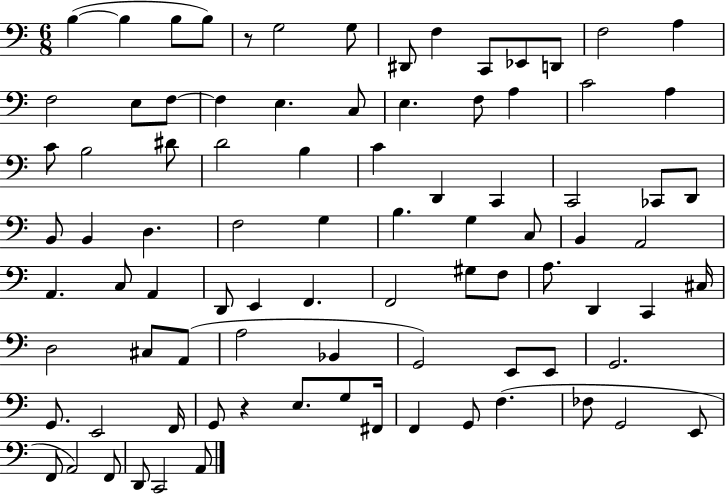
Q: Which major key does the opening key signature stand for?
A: C major